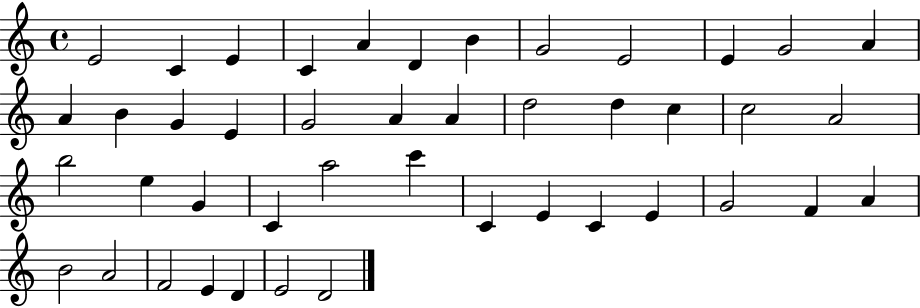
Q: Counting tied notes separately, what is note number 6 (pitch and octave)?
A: D4